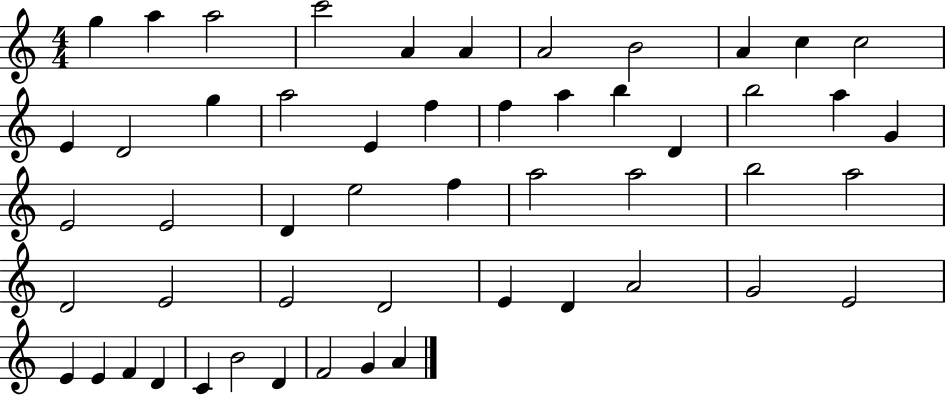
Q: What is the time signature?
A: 4/4